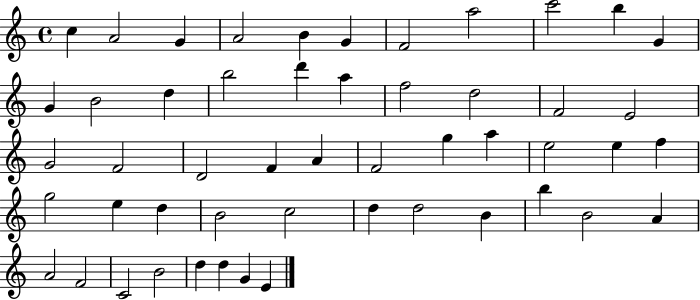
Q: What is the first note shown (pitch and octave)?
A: C5